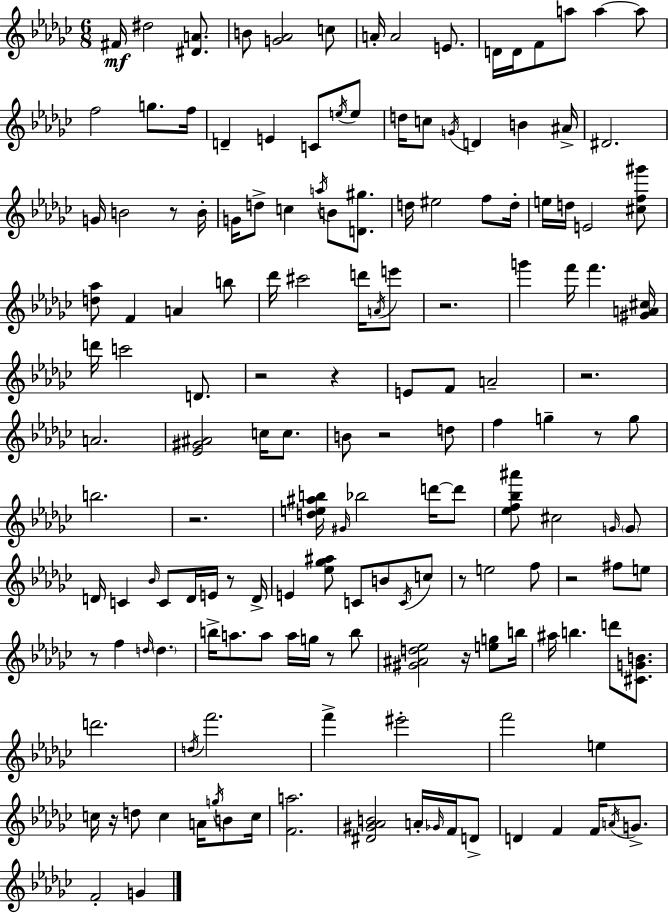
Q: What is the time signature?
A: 6/8